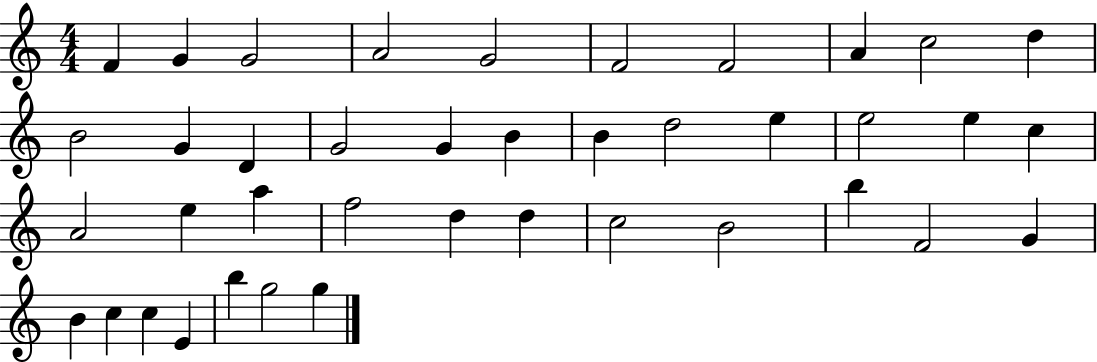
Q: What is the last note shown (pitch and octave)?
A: G5